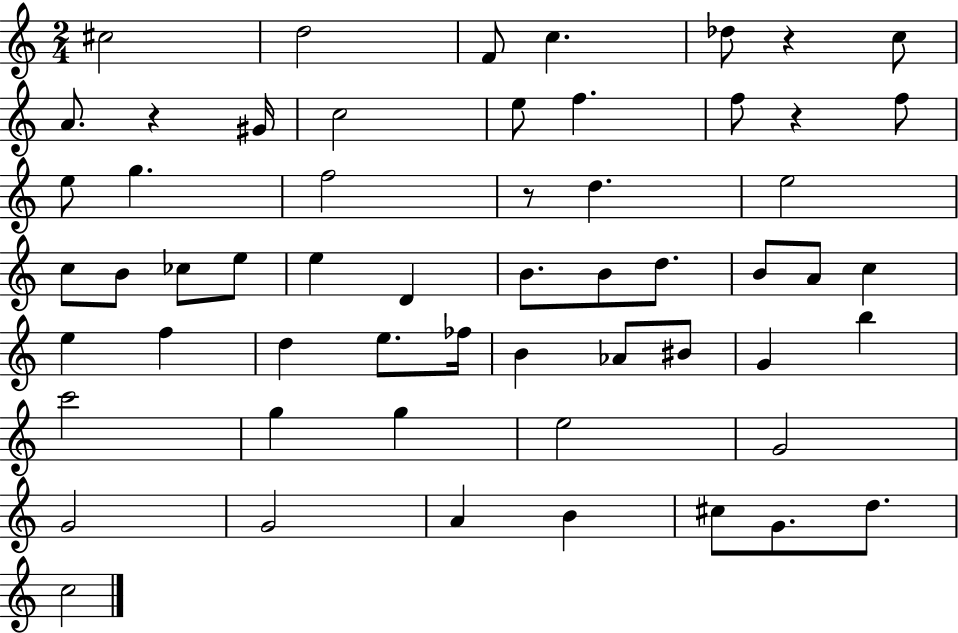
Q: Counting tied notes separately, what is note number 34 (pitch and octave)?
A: E5